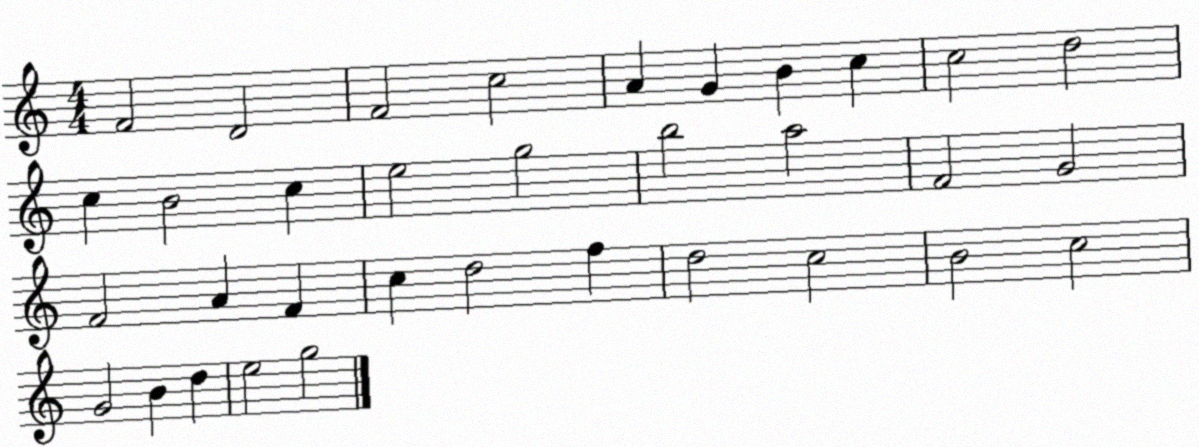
X:1
T:
M:4/4
L:1/8
K:C
F4 D4 | F4 c4 | A2 G2 B2 c2 | c4 d4 |
c2 B4 c2 | e4 g4 | b4 a4 | F4 G4 |
F4 A2 F2 | c2 d4 f2 | d4 c4 | B4 c4 |
G4 B2 d2 | e4 g4 |]